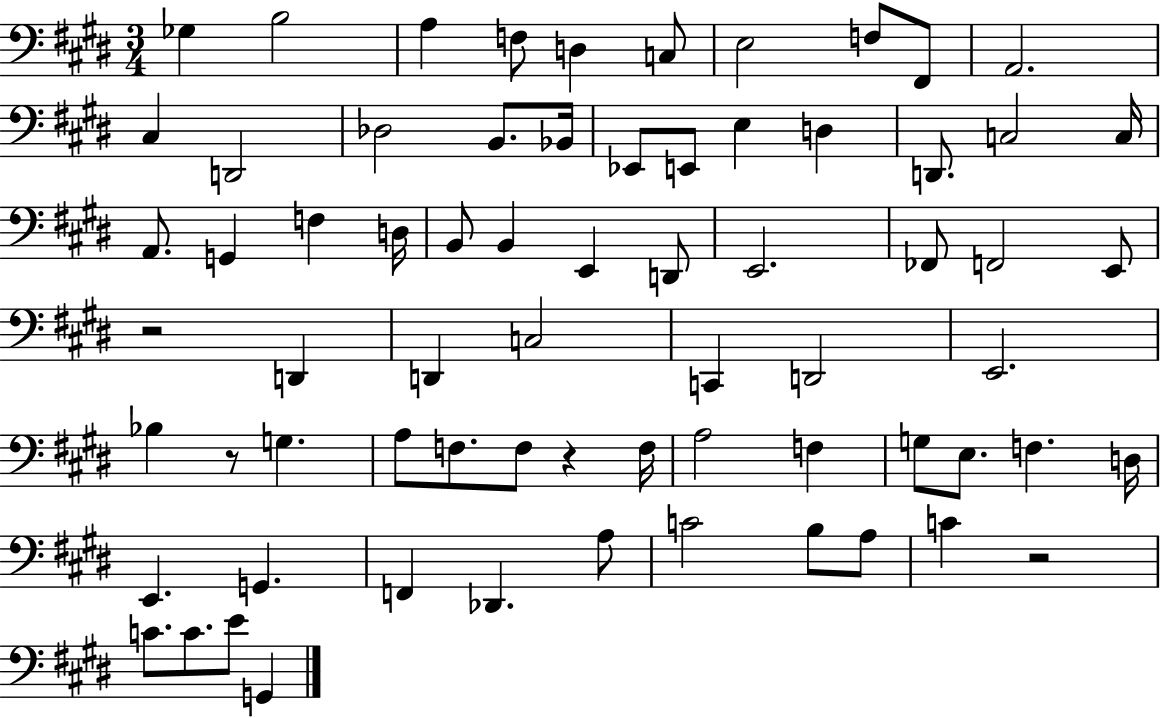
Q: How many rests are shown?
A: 4